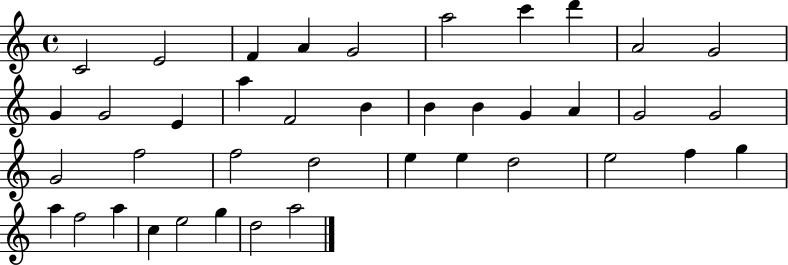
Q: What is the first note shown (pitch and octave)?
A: C4